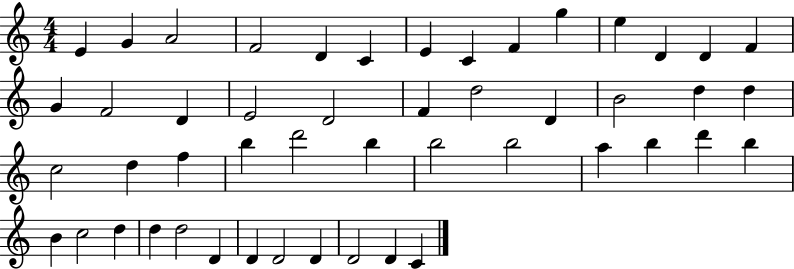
E4/q G4/q A4/h F4/h D4/q C4/q E4/q C4/q F4/q G5/q E5/q D4/q D4/q F4/q G4/q F4/h D4/q E4/h D4/h F4/q D5/h D4/q B4/h D5/q D5/q C5/h D5/q F5/q B5/q D6/h B5/q B5/h B5/h A5/q B5/q D6/q B5/q B4/q C5/h D5/q D5/q D5/h D4/q D4/q D4/h D4/q D4/h D4/q C4/q